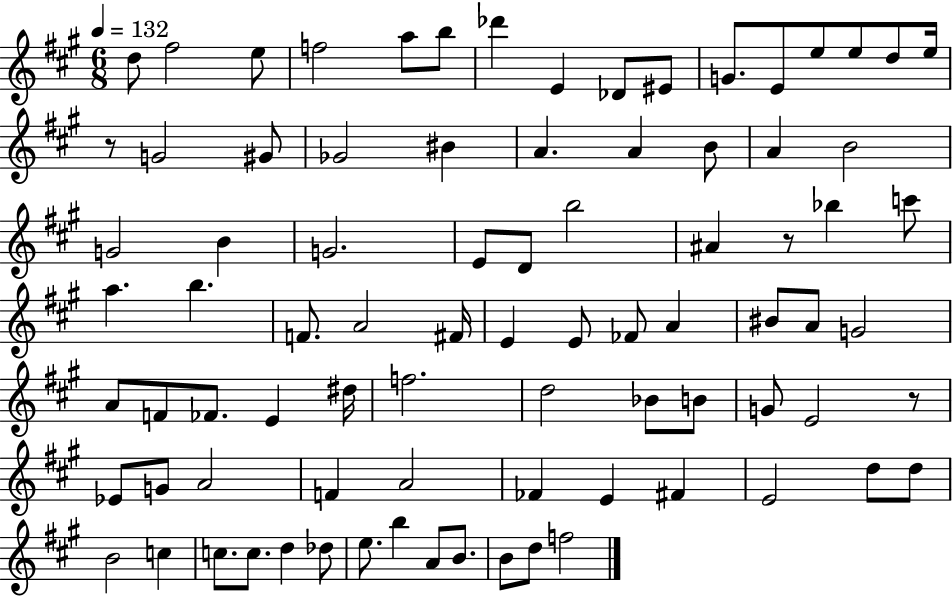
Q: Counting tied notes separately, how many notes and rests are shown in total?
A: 84